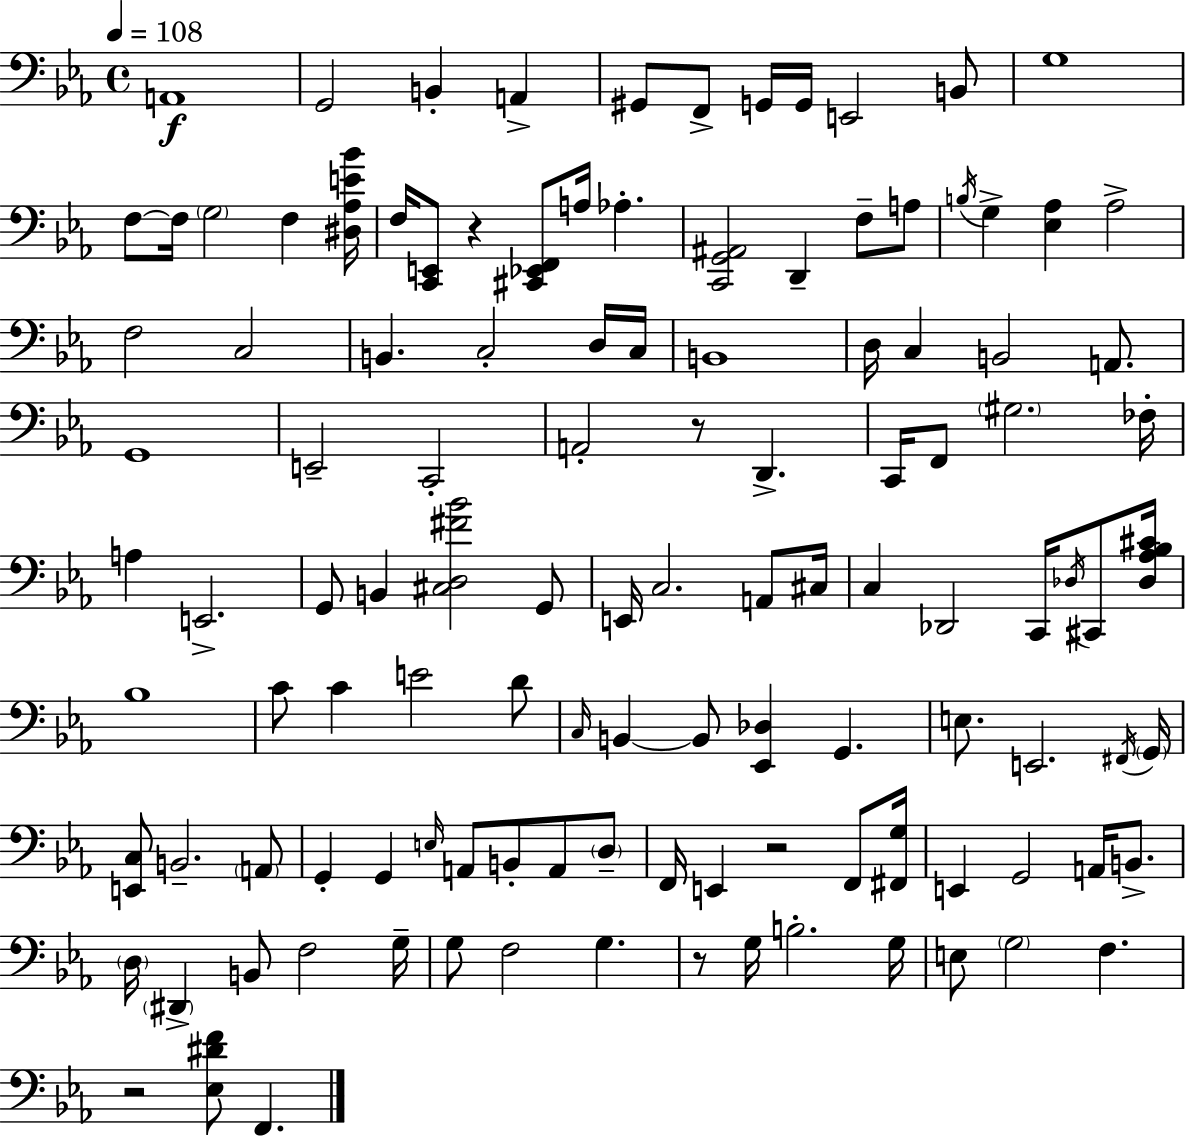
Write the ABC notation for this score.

X:1
T:
M:C
L:1/8
Q:1/4=108
K:Eb clef=bass
!f!=A,,8 | G,,4 .=B,,2 !accent!=A,,2 | ^G,, !accent!F,, =G,,/2 =G,,/2 =E,,4 =B,, | G,8 |
F,- F,/2 G,4 F,2 [^D,A,=EB]/2 | F,/2 [C,,=E,,] z2 [^C,,_E,,F,,] =A,/2 ._A,3 | [C,,G,,^A,,]4 !tenuto!D,,2 !tenuto!F, =A, | {/=B,/2} !accent!G,2 [E,A,]2 !accent!A,4 |
F,4 C,4 | =B,,3 .C,4 D,/2 C,/2 | =B,,8 | D,/2 C,2 =B,,4 =A,,3/2 |
G,,8 | !tenuto!=E,,4 .C,,4 | .=A,,4 z !accent!D,,3 | C,,/2 F,, ^G,6 ._F,/2 |
=A,2 !accent!=E,,6 | G,, =B,,2 [^C,D,^F_B]4 G,, | =E,,/2 C,6 =A,, ^C,/2 | C,2 _D,,4 C,,/2 {/_D,/2} ^C,, [_D,A,B,^C]/2 |
B,8 | C C2 =E4 D | {C,/2} =B,,2- =B,, [E,,_D,]2 G,,3 | =E,3/2 =E,,6 {/^F,,/2} G,,/2 |
[=E,,C,] !tenuto!=B,,6 =A,, | .G,,2 G,,2 {=E,/2} =A,, .=B,, =A,, !tenuto!D, | F,,/2 =E,,2 z4 F,, [^F,,G,]/2 | =E,,2 G,,4 =A,,/2 !accent!=B,,3/2 |
D,/2 !accent!^D,,2 =B,, F,4 !tenuto!G,/2 | G, F,4 G,3 | z G,/2 .=B,6 G,/2 | =E, G,4 F,3 |
z4 [E,^DF] F,,3 |]